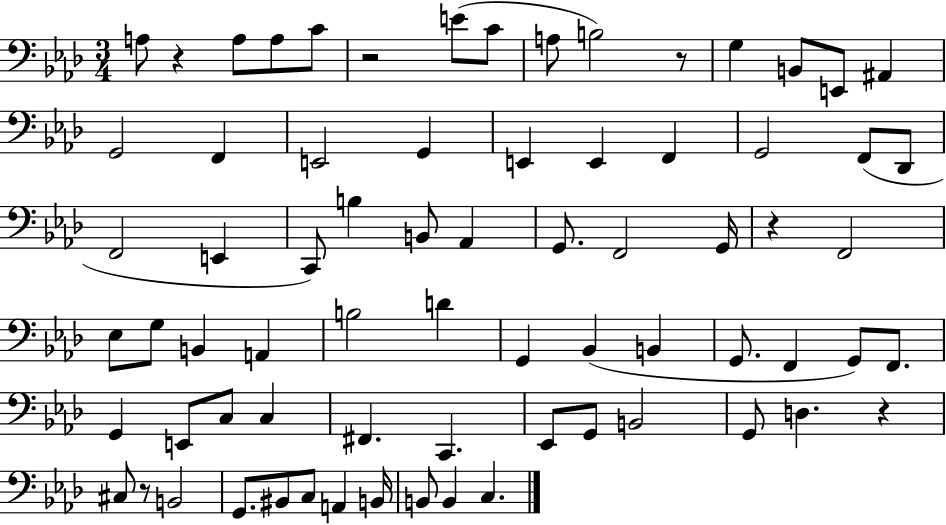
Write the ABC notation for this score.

X:1
T:
M:3/4
L:1/8
K:Ab clef=bass
=A, z2 =A, =A, C | z4 (=E C | =A, =B,4) z | G,2 =B,, =E,, ^A,,2 |
G,,4 F,,2 | =E,,4 G,,2 | =E,,2 =E,,2 F,,2 | G,,4 (F,, D,, |
F,,4 =E,,2 | C,,) =B,2 =B,, A,,2 | G,,3/2 F,,4 G,,/2 | z2 F,,4 |
E, G, =B,,2 =A,,2 | =B,4 =D2 | G,,2 (B,,2 =B,,2 | G,,3/2 F,,2 G,,) F,,3/2 |
G,,2 =E,, C, C,2 | ^F,,3 C,,3 | E,, G,, =B,,4 | G,, =D,3 z2 |
^C, z =B,,4 | G,,3/2 ^B,, C, =A,,2 =B,,/2 | =B,, =B,,2 C,3 |]